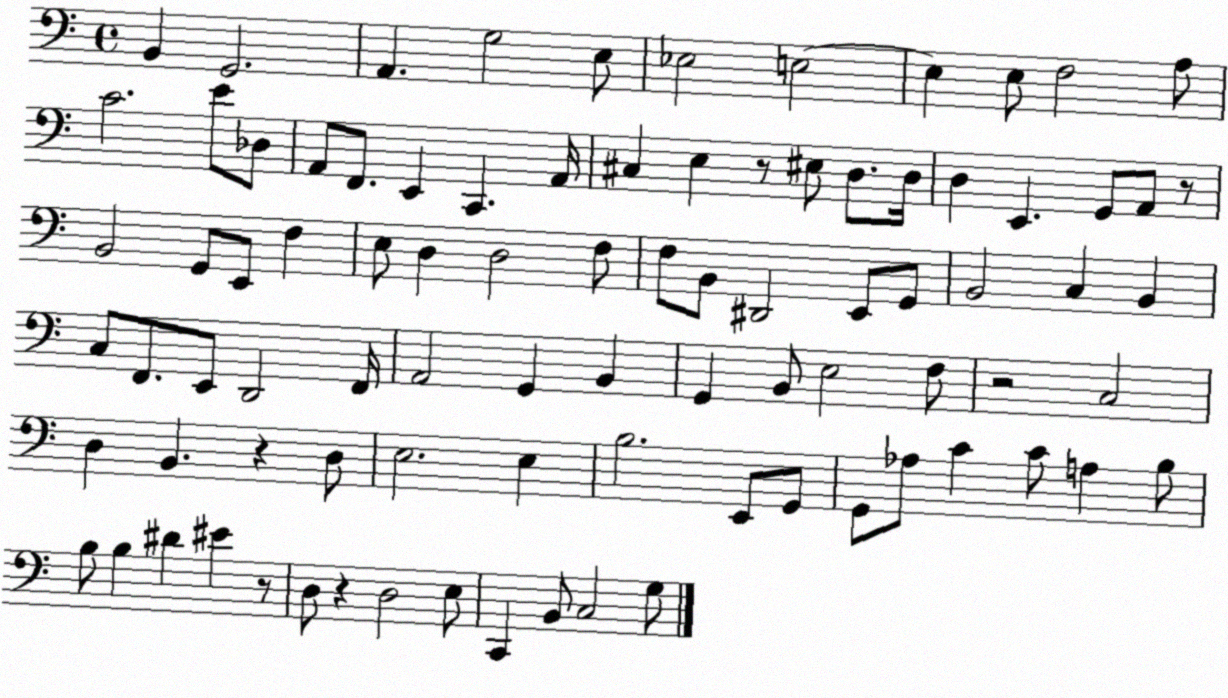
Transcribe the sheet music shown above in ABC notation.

X:1
T:
M:C
L:1/8
K:C clef=bass
B,,2 G,,6 | A,,3 G,4 E, | _E,4 =E,4- | E,2 E, F,4 A, |
C6 E _D, | A,, F,,3/2 E,,2 C,,3 A,,/2 | ^C,2 E,2 z ^E, D,3/2 D,/2 | D,2 E,,3 G,, A,, z |
B,,4 G,, E,, F,2 | E, D,2 D,4 F, | F, B,, ^D,,4 E,, G,, | B,,4 C,2 B,,2 |
C, F,,3/2 E,, D,,4 F,,/2 | A,,4 G,,2 B,,2 | G,,2 B,, E,4 F, | z4 C,4 |
D,2 B,,3 z2 D, | E,6 E,2 | B,6 E,, G,, | G,, _A, C2 C =A,2 B, |
B, B,2 ^D2 ^E2 z | D, z2 D,4 E, | C,,2 B,, C,4 G, |]